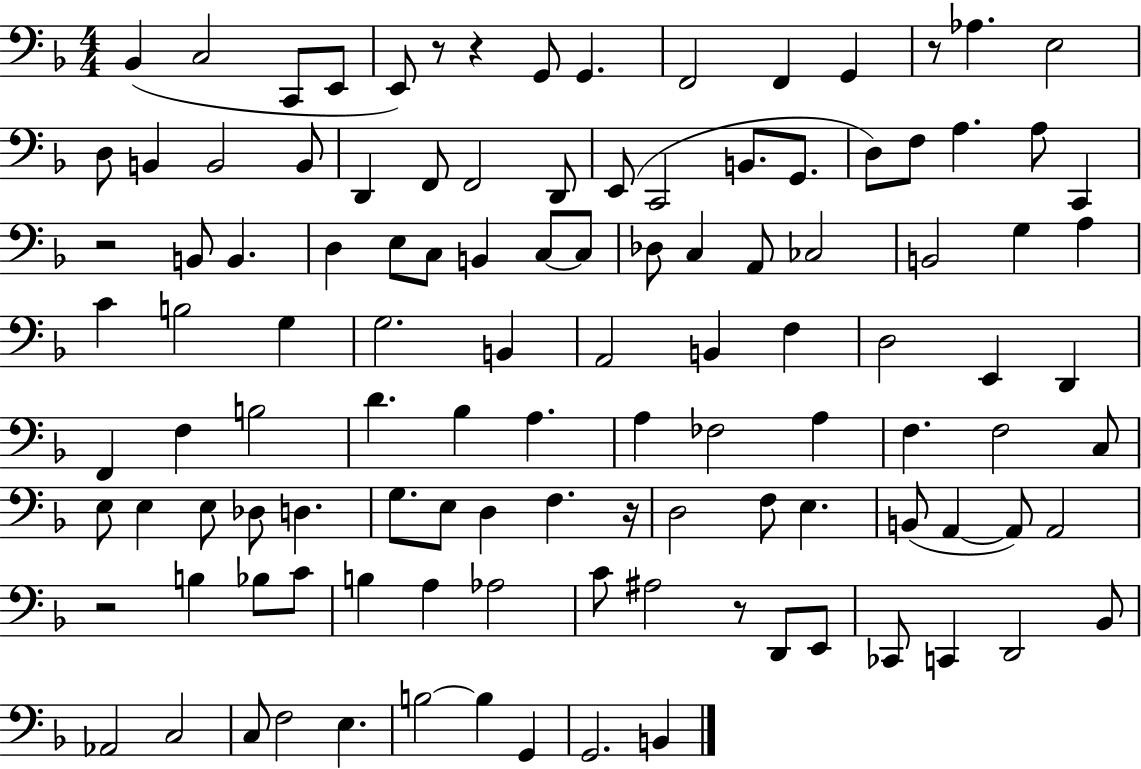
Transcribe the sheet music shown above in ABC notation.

X:1
T:
M:4/4
L:1/8
K:F clef=bass
(B,,2 C,4 C,, E,, | E,,) z z2 G,, G,,3 | F,,4 F,,2 G,,2 | z _A,3 E,4 |
D, =B,,2 =B,,4 =B,, | D,,2 F,, F,,4 D,, | (E,, C,,4 =B,,3/2 G,,3/2 | D,) F, A,3 A, C,,2 |
z4 =B,, =B,,3 | D,2 E, C, =B,,2 C,- C, | _D, C,2 A,, _C,4 | =B,,4 G,2 A,2 |
C2 =B,4 G,2 | G,6 =B,,2 | A,,4 =B,,2 F,2 | D,4 E,,2 D,,2 |
F,,2 F,2 =B,4 | D3 B,2 A,3 | A,2 _F,4 A,2 | F,3 F,4 C, |
E, E,2 E, _D, =D,3 | G,3/2 E, D,2 F,3 z/2 | D,4 F, E,3 | (=B,, A,,2- A,,) A,,4 |
z4 =B,2 _B, C | =B,2 A,2 _A,4 | C ^A,4 z D,, E,, | _C,, =C,,2 D,,4 B,, |
_A,,4 C,4 | C, F,4 E,3 | =B,4- =B,2 G,,2 | G,,6 =B,,2 |]